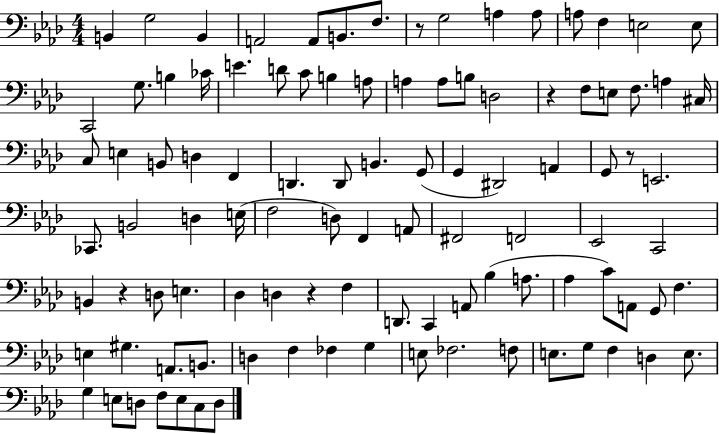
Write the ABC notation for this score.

X:1
T:
M:4/4
L:1/8
K:Ab clef=bass
=B,,2 G,4 =B,,2 | =A,,4 =A,, =B,,3/2 F,3/2 | z G,4 =A,2 =A, | =A, F,2 =E,4 =E, |
C,,4 G,3/2 =B,2 _C/2 | =E3 =D C =B,2 =A, | =A,2 =A, =B, =D,4 | z2 F, =E, F,3/2 =A,2 ^C,/2 |
C, =E,2 =B,, =D,2 F,,2 | =D,,3 =D,, =B,,3 (G,, | G,,2 ^D,,4) =A,,2 | G,, z =E,,6 |
_C,,3/2 =B,,4 =D,2 (=E,/2 | F,4 =D,) F,,2 =A,, | ^F,,4 =F,,4 | E,,4 C,,4 |
=B,,2 z2 =D, =E,3 | D,2 =D,2 z2 F,2 | =D,,3/2 C,,2 =A,, (B,2 =A,3/2 | A,2 C) =A,, G,, F,3 |
=E,2 ^G,3 =A,,3/2 =B,,3/2 | =D,2 F,2 _F,2 G,2 | =E, _F,6 =F, | =E,3/2 G, F,2 =D,2 =E,3/2 |
G,2 =E, =D, F, =E, C, =D, |]